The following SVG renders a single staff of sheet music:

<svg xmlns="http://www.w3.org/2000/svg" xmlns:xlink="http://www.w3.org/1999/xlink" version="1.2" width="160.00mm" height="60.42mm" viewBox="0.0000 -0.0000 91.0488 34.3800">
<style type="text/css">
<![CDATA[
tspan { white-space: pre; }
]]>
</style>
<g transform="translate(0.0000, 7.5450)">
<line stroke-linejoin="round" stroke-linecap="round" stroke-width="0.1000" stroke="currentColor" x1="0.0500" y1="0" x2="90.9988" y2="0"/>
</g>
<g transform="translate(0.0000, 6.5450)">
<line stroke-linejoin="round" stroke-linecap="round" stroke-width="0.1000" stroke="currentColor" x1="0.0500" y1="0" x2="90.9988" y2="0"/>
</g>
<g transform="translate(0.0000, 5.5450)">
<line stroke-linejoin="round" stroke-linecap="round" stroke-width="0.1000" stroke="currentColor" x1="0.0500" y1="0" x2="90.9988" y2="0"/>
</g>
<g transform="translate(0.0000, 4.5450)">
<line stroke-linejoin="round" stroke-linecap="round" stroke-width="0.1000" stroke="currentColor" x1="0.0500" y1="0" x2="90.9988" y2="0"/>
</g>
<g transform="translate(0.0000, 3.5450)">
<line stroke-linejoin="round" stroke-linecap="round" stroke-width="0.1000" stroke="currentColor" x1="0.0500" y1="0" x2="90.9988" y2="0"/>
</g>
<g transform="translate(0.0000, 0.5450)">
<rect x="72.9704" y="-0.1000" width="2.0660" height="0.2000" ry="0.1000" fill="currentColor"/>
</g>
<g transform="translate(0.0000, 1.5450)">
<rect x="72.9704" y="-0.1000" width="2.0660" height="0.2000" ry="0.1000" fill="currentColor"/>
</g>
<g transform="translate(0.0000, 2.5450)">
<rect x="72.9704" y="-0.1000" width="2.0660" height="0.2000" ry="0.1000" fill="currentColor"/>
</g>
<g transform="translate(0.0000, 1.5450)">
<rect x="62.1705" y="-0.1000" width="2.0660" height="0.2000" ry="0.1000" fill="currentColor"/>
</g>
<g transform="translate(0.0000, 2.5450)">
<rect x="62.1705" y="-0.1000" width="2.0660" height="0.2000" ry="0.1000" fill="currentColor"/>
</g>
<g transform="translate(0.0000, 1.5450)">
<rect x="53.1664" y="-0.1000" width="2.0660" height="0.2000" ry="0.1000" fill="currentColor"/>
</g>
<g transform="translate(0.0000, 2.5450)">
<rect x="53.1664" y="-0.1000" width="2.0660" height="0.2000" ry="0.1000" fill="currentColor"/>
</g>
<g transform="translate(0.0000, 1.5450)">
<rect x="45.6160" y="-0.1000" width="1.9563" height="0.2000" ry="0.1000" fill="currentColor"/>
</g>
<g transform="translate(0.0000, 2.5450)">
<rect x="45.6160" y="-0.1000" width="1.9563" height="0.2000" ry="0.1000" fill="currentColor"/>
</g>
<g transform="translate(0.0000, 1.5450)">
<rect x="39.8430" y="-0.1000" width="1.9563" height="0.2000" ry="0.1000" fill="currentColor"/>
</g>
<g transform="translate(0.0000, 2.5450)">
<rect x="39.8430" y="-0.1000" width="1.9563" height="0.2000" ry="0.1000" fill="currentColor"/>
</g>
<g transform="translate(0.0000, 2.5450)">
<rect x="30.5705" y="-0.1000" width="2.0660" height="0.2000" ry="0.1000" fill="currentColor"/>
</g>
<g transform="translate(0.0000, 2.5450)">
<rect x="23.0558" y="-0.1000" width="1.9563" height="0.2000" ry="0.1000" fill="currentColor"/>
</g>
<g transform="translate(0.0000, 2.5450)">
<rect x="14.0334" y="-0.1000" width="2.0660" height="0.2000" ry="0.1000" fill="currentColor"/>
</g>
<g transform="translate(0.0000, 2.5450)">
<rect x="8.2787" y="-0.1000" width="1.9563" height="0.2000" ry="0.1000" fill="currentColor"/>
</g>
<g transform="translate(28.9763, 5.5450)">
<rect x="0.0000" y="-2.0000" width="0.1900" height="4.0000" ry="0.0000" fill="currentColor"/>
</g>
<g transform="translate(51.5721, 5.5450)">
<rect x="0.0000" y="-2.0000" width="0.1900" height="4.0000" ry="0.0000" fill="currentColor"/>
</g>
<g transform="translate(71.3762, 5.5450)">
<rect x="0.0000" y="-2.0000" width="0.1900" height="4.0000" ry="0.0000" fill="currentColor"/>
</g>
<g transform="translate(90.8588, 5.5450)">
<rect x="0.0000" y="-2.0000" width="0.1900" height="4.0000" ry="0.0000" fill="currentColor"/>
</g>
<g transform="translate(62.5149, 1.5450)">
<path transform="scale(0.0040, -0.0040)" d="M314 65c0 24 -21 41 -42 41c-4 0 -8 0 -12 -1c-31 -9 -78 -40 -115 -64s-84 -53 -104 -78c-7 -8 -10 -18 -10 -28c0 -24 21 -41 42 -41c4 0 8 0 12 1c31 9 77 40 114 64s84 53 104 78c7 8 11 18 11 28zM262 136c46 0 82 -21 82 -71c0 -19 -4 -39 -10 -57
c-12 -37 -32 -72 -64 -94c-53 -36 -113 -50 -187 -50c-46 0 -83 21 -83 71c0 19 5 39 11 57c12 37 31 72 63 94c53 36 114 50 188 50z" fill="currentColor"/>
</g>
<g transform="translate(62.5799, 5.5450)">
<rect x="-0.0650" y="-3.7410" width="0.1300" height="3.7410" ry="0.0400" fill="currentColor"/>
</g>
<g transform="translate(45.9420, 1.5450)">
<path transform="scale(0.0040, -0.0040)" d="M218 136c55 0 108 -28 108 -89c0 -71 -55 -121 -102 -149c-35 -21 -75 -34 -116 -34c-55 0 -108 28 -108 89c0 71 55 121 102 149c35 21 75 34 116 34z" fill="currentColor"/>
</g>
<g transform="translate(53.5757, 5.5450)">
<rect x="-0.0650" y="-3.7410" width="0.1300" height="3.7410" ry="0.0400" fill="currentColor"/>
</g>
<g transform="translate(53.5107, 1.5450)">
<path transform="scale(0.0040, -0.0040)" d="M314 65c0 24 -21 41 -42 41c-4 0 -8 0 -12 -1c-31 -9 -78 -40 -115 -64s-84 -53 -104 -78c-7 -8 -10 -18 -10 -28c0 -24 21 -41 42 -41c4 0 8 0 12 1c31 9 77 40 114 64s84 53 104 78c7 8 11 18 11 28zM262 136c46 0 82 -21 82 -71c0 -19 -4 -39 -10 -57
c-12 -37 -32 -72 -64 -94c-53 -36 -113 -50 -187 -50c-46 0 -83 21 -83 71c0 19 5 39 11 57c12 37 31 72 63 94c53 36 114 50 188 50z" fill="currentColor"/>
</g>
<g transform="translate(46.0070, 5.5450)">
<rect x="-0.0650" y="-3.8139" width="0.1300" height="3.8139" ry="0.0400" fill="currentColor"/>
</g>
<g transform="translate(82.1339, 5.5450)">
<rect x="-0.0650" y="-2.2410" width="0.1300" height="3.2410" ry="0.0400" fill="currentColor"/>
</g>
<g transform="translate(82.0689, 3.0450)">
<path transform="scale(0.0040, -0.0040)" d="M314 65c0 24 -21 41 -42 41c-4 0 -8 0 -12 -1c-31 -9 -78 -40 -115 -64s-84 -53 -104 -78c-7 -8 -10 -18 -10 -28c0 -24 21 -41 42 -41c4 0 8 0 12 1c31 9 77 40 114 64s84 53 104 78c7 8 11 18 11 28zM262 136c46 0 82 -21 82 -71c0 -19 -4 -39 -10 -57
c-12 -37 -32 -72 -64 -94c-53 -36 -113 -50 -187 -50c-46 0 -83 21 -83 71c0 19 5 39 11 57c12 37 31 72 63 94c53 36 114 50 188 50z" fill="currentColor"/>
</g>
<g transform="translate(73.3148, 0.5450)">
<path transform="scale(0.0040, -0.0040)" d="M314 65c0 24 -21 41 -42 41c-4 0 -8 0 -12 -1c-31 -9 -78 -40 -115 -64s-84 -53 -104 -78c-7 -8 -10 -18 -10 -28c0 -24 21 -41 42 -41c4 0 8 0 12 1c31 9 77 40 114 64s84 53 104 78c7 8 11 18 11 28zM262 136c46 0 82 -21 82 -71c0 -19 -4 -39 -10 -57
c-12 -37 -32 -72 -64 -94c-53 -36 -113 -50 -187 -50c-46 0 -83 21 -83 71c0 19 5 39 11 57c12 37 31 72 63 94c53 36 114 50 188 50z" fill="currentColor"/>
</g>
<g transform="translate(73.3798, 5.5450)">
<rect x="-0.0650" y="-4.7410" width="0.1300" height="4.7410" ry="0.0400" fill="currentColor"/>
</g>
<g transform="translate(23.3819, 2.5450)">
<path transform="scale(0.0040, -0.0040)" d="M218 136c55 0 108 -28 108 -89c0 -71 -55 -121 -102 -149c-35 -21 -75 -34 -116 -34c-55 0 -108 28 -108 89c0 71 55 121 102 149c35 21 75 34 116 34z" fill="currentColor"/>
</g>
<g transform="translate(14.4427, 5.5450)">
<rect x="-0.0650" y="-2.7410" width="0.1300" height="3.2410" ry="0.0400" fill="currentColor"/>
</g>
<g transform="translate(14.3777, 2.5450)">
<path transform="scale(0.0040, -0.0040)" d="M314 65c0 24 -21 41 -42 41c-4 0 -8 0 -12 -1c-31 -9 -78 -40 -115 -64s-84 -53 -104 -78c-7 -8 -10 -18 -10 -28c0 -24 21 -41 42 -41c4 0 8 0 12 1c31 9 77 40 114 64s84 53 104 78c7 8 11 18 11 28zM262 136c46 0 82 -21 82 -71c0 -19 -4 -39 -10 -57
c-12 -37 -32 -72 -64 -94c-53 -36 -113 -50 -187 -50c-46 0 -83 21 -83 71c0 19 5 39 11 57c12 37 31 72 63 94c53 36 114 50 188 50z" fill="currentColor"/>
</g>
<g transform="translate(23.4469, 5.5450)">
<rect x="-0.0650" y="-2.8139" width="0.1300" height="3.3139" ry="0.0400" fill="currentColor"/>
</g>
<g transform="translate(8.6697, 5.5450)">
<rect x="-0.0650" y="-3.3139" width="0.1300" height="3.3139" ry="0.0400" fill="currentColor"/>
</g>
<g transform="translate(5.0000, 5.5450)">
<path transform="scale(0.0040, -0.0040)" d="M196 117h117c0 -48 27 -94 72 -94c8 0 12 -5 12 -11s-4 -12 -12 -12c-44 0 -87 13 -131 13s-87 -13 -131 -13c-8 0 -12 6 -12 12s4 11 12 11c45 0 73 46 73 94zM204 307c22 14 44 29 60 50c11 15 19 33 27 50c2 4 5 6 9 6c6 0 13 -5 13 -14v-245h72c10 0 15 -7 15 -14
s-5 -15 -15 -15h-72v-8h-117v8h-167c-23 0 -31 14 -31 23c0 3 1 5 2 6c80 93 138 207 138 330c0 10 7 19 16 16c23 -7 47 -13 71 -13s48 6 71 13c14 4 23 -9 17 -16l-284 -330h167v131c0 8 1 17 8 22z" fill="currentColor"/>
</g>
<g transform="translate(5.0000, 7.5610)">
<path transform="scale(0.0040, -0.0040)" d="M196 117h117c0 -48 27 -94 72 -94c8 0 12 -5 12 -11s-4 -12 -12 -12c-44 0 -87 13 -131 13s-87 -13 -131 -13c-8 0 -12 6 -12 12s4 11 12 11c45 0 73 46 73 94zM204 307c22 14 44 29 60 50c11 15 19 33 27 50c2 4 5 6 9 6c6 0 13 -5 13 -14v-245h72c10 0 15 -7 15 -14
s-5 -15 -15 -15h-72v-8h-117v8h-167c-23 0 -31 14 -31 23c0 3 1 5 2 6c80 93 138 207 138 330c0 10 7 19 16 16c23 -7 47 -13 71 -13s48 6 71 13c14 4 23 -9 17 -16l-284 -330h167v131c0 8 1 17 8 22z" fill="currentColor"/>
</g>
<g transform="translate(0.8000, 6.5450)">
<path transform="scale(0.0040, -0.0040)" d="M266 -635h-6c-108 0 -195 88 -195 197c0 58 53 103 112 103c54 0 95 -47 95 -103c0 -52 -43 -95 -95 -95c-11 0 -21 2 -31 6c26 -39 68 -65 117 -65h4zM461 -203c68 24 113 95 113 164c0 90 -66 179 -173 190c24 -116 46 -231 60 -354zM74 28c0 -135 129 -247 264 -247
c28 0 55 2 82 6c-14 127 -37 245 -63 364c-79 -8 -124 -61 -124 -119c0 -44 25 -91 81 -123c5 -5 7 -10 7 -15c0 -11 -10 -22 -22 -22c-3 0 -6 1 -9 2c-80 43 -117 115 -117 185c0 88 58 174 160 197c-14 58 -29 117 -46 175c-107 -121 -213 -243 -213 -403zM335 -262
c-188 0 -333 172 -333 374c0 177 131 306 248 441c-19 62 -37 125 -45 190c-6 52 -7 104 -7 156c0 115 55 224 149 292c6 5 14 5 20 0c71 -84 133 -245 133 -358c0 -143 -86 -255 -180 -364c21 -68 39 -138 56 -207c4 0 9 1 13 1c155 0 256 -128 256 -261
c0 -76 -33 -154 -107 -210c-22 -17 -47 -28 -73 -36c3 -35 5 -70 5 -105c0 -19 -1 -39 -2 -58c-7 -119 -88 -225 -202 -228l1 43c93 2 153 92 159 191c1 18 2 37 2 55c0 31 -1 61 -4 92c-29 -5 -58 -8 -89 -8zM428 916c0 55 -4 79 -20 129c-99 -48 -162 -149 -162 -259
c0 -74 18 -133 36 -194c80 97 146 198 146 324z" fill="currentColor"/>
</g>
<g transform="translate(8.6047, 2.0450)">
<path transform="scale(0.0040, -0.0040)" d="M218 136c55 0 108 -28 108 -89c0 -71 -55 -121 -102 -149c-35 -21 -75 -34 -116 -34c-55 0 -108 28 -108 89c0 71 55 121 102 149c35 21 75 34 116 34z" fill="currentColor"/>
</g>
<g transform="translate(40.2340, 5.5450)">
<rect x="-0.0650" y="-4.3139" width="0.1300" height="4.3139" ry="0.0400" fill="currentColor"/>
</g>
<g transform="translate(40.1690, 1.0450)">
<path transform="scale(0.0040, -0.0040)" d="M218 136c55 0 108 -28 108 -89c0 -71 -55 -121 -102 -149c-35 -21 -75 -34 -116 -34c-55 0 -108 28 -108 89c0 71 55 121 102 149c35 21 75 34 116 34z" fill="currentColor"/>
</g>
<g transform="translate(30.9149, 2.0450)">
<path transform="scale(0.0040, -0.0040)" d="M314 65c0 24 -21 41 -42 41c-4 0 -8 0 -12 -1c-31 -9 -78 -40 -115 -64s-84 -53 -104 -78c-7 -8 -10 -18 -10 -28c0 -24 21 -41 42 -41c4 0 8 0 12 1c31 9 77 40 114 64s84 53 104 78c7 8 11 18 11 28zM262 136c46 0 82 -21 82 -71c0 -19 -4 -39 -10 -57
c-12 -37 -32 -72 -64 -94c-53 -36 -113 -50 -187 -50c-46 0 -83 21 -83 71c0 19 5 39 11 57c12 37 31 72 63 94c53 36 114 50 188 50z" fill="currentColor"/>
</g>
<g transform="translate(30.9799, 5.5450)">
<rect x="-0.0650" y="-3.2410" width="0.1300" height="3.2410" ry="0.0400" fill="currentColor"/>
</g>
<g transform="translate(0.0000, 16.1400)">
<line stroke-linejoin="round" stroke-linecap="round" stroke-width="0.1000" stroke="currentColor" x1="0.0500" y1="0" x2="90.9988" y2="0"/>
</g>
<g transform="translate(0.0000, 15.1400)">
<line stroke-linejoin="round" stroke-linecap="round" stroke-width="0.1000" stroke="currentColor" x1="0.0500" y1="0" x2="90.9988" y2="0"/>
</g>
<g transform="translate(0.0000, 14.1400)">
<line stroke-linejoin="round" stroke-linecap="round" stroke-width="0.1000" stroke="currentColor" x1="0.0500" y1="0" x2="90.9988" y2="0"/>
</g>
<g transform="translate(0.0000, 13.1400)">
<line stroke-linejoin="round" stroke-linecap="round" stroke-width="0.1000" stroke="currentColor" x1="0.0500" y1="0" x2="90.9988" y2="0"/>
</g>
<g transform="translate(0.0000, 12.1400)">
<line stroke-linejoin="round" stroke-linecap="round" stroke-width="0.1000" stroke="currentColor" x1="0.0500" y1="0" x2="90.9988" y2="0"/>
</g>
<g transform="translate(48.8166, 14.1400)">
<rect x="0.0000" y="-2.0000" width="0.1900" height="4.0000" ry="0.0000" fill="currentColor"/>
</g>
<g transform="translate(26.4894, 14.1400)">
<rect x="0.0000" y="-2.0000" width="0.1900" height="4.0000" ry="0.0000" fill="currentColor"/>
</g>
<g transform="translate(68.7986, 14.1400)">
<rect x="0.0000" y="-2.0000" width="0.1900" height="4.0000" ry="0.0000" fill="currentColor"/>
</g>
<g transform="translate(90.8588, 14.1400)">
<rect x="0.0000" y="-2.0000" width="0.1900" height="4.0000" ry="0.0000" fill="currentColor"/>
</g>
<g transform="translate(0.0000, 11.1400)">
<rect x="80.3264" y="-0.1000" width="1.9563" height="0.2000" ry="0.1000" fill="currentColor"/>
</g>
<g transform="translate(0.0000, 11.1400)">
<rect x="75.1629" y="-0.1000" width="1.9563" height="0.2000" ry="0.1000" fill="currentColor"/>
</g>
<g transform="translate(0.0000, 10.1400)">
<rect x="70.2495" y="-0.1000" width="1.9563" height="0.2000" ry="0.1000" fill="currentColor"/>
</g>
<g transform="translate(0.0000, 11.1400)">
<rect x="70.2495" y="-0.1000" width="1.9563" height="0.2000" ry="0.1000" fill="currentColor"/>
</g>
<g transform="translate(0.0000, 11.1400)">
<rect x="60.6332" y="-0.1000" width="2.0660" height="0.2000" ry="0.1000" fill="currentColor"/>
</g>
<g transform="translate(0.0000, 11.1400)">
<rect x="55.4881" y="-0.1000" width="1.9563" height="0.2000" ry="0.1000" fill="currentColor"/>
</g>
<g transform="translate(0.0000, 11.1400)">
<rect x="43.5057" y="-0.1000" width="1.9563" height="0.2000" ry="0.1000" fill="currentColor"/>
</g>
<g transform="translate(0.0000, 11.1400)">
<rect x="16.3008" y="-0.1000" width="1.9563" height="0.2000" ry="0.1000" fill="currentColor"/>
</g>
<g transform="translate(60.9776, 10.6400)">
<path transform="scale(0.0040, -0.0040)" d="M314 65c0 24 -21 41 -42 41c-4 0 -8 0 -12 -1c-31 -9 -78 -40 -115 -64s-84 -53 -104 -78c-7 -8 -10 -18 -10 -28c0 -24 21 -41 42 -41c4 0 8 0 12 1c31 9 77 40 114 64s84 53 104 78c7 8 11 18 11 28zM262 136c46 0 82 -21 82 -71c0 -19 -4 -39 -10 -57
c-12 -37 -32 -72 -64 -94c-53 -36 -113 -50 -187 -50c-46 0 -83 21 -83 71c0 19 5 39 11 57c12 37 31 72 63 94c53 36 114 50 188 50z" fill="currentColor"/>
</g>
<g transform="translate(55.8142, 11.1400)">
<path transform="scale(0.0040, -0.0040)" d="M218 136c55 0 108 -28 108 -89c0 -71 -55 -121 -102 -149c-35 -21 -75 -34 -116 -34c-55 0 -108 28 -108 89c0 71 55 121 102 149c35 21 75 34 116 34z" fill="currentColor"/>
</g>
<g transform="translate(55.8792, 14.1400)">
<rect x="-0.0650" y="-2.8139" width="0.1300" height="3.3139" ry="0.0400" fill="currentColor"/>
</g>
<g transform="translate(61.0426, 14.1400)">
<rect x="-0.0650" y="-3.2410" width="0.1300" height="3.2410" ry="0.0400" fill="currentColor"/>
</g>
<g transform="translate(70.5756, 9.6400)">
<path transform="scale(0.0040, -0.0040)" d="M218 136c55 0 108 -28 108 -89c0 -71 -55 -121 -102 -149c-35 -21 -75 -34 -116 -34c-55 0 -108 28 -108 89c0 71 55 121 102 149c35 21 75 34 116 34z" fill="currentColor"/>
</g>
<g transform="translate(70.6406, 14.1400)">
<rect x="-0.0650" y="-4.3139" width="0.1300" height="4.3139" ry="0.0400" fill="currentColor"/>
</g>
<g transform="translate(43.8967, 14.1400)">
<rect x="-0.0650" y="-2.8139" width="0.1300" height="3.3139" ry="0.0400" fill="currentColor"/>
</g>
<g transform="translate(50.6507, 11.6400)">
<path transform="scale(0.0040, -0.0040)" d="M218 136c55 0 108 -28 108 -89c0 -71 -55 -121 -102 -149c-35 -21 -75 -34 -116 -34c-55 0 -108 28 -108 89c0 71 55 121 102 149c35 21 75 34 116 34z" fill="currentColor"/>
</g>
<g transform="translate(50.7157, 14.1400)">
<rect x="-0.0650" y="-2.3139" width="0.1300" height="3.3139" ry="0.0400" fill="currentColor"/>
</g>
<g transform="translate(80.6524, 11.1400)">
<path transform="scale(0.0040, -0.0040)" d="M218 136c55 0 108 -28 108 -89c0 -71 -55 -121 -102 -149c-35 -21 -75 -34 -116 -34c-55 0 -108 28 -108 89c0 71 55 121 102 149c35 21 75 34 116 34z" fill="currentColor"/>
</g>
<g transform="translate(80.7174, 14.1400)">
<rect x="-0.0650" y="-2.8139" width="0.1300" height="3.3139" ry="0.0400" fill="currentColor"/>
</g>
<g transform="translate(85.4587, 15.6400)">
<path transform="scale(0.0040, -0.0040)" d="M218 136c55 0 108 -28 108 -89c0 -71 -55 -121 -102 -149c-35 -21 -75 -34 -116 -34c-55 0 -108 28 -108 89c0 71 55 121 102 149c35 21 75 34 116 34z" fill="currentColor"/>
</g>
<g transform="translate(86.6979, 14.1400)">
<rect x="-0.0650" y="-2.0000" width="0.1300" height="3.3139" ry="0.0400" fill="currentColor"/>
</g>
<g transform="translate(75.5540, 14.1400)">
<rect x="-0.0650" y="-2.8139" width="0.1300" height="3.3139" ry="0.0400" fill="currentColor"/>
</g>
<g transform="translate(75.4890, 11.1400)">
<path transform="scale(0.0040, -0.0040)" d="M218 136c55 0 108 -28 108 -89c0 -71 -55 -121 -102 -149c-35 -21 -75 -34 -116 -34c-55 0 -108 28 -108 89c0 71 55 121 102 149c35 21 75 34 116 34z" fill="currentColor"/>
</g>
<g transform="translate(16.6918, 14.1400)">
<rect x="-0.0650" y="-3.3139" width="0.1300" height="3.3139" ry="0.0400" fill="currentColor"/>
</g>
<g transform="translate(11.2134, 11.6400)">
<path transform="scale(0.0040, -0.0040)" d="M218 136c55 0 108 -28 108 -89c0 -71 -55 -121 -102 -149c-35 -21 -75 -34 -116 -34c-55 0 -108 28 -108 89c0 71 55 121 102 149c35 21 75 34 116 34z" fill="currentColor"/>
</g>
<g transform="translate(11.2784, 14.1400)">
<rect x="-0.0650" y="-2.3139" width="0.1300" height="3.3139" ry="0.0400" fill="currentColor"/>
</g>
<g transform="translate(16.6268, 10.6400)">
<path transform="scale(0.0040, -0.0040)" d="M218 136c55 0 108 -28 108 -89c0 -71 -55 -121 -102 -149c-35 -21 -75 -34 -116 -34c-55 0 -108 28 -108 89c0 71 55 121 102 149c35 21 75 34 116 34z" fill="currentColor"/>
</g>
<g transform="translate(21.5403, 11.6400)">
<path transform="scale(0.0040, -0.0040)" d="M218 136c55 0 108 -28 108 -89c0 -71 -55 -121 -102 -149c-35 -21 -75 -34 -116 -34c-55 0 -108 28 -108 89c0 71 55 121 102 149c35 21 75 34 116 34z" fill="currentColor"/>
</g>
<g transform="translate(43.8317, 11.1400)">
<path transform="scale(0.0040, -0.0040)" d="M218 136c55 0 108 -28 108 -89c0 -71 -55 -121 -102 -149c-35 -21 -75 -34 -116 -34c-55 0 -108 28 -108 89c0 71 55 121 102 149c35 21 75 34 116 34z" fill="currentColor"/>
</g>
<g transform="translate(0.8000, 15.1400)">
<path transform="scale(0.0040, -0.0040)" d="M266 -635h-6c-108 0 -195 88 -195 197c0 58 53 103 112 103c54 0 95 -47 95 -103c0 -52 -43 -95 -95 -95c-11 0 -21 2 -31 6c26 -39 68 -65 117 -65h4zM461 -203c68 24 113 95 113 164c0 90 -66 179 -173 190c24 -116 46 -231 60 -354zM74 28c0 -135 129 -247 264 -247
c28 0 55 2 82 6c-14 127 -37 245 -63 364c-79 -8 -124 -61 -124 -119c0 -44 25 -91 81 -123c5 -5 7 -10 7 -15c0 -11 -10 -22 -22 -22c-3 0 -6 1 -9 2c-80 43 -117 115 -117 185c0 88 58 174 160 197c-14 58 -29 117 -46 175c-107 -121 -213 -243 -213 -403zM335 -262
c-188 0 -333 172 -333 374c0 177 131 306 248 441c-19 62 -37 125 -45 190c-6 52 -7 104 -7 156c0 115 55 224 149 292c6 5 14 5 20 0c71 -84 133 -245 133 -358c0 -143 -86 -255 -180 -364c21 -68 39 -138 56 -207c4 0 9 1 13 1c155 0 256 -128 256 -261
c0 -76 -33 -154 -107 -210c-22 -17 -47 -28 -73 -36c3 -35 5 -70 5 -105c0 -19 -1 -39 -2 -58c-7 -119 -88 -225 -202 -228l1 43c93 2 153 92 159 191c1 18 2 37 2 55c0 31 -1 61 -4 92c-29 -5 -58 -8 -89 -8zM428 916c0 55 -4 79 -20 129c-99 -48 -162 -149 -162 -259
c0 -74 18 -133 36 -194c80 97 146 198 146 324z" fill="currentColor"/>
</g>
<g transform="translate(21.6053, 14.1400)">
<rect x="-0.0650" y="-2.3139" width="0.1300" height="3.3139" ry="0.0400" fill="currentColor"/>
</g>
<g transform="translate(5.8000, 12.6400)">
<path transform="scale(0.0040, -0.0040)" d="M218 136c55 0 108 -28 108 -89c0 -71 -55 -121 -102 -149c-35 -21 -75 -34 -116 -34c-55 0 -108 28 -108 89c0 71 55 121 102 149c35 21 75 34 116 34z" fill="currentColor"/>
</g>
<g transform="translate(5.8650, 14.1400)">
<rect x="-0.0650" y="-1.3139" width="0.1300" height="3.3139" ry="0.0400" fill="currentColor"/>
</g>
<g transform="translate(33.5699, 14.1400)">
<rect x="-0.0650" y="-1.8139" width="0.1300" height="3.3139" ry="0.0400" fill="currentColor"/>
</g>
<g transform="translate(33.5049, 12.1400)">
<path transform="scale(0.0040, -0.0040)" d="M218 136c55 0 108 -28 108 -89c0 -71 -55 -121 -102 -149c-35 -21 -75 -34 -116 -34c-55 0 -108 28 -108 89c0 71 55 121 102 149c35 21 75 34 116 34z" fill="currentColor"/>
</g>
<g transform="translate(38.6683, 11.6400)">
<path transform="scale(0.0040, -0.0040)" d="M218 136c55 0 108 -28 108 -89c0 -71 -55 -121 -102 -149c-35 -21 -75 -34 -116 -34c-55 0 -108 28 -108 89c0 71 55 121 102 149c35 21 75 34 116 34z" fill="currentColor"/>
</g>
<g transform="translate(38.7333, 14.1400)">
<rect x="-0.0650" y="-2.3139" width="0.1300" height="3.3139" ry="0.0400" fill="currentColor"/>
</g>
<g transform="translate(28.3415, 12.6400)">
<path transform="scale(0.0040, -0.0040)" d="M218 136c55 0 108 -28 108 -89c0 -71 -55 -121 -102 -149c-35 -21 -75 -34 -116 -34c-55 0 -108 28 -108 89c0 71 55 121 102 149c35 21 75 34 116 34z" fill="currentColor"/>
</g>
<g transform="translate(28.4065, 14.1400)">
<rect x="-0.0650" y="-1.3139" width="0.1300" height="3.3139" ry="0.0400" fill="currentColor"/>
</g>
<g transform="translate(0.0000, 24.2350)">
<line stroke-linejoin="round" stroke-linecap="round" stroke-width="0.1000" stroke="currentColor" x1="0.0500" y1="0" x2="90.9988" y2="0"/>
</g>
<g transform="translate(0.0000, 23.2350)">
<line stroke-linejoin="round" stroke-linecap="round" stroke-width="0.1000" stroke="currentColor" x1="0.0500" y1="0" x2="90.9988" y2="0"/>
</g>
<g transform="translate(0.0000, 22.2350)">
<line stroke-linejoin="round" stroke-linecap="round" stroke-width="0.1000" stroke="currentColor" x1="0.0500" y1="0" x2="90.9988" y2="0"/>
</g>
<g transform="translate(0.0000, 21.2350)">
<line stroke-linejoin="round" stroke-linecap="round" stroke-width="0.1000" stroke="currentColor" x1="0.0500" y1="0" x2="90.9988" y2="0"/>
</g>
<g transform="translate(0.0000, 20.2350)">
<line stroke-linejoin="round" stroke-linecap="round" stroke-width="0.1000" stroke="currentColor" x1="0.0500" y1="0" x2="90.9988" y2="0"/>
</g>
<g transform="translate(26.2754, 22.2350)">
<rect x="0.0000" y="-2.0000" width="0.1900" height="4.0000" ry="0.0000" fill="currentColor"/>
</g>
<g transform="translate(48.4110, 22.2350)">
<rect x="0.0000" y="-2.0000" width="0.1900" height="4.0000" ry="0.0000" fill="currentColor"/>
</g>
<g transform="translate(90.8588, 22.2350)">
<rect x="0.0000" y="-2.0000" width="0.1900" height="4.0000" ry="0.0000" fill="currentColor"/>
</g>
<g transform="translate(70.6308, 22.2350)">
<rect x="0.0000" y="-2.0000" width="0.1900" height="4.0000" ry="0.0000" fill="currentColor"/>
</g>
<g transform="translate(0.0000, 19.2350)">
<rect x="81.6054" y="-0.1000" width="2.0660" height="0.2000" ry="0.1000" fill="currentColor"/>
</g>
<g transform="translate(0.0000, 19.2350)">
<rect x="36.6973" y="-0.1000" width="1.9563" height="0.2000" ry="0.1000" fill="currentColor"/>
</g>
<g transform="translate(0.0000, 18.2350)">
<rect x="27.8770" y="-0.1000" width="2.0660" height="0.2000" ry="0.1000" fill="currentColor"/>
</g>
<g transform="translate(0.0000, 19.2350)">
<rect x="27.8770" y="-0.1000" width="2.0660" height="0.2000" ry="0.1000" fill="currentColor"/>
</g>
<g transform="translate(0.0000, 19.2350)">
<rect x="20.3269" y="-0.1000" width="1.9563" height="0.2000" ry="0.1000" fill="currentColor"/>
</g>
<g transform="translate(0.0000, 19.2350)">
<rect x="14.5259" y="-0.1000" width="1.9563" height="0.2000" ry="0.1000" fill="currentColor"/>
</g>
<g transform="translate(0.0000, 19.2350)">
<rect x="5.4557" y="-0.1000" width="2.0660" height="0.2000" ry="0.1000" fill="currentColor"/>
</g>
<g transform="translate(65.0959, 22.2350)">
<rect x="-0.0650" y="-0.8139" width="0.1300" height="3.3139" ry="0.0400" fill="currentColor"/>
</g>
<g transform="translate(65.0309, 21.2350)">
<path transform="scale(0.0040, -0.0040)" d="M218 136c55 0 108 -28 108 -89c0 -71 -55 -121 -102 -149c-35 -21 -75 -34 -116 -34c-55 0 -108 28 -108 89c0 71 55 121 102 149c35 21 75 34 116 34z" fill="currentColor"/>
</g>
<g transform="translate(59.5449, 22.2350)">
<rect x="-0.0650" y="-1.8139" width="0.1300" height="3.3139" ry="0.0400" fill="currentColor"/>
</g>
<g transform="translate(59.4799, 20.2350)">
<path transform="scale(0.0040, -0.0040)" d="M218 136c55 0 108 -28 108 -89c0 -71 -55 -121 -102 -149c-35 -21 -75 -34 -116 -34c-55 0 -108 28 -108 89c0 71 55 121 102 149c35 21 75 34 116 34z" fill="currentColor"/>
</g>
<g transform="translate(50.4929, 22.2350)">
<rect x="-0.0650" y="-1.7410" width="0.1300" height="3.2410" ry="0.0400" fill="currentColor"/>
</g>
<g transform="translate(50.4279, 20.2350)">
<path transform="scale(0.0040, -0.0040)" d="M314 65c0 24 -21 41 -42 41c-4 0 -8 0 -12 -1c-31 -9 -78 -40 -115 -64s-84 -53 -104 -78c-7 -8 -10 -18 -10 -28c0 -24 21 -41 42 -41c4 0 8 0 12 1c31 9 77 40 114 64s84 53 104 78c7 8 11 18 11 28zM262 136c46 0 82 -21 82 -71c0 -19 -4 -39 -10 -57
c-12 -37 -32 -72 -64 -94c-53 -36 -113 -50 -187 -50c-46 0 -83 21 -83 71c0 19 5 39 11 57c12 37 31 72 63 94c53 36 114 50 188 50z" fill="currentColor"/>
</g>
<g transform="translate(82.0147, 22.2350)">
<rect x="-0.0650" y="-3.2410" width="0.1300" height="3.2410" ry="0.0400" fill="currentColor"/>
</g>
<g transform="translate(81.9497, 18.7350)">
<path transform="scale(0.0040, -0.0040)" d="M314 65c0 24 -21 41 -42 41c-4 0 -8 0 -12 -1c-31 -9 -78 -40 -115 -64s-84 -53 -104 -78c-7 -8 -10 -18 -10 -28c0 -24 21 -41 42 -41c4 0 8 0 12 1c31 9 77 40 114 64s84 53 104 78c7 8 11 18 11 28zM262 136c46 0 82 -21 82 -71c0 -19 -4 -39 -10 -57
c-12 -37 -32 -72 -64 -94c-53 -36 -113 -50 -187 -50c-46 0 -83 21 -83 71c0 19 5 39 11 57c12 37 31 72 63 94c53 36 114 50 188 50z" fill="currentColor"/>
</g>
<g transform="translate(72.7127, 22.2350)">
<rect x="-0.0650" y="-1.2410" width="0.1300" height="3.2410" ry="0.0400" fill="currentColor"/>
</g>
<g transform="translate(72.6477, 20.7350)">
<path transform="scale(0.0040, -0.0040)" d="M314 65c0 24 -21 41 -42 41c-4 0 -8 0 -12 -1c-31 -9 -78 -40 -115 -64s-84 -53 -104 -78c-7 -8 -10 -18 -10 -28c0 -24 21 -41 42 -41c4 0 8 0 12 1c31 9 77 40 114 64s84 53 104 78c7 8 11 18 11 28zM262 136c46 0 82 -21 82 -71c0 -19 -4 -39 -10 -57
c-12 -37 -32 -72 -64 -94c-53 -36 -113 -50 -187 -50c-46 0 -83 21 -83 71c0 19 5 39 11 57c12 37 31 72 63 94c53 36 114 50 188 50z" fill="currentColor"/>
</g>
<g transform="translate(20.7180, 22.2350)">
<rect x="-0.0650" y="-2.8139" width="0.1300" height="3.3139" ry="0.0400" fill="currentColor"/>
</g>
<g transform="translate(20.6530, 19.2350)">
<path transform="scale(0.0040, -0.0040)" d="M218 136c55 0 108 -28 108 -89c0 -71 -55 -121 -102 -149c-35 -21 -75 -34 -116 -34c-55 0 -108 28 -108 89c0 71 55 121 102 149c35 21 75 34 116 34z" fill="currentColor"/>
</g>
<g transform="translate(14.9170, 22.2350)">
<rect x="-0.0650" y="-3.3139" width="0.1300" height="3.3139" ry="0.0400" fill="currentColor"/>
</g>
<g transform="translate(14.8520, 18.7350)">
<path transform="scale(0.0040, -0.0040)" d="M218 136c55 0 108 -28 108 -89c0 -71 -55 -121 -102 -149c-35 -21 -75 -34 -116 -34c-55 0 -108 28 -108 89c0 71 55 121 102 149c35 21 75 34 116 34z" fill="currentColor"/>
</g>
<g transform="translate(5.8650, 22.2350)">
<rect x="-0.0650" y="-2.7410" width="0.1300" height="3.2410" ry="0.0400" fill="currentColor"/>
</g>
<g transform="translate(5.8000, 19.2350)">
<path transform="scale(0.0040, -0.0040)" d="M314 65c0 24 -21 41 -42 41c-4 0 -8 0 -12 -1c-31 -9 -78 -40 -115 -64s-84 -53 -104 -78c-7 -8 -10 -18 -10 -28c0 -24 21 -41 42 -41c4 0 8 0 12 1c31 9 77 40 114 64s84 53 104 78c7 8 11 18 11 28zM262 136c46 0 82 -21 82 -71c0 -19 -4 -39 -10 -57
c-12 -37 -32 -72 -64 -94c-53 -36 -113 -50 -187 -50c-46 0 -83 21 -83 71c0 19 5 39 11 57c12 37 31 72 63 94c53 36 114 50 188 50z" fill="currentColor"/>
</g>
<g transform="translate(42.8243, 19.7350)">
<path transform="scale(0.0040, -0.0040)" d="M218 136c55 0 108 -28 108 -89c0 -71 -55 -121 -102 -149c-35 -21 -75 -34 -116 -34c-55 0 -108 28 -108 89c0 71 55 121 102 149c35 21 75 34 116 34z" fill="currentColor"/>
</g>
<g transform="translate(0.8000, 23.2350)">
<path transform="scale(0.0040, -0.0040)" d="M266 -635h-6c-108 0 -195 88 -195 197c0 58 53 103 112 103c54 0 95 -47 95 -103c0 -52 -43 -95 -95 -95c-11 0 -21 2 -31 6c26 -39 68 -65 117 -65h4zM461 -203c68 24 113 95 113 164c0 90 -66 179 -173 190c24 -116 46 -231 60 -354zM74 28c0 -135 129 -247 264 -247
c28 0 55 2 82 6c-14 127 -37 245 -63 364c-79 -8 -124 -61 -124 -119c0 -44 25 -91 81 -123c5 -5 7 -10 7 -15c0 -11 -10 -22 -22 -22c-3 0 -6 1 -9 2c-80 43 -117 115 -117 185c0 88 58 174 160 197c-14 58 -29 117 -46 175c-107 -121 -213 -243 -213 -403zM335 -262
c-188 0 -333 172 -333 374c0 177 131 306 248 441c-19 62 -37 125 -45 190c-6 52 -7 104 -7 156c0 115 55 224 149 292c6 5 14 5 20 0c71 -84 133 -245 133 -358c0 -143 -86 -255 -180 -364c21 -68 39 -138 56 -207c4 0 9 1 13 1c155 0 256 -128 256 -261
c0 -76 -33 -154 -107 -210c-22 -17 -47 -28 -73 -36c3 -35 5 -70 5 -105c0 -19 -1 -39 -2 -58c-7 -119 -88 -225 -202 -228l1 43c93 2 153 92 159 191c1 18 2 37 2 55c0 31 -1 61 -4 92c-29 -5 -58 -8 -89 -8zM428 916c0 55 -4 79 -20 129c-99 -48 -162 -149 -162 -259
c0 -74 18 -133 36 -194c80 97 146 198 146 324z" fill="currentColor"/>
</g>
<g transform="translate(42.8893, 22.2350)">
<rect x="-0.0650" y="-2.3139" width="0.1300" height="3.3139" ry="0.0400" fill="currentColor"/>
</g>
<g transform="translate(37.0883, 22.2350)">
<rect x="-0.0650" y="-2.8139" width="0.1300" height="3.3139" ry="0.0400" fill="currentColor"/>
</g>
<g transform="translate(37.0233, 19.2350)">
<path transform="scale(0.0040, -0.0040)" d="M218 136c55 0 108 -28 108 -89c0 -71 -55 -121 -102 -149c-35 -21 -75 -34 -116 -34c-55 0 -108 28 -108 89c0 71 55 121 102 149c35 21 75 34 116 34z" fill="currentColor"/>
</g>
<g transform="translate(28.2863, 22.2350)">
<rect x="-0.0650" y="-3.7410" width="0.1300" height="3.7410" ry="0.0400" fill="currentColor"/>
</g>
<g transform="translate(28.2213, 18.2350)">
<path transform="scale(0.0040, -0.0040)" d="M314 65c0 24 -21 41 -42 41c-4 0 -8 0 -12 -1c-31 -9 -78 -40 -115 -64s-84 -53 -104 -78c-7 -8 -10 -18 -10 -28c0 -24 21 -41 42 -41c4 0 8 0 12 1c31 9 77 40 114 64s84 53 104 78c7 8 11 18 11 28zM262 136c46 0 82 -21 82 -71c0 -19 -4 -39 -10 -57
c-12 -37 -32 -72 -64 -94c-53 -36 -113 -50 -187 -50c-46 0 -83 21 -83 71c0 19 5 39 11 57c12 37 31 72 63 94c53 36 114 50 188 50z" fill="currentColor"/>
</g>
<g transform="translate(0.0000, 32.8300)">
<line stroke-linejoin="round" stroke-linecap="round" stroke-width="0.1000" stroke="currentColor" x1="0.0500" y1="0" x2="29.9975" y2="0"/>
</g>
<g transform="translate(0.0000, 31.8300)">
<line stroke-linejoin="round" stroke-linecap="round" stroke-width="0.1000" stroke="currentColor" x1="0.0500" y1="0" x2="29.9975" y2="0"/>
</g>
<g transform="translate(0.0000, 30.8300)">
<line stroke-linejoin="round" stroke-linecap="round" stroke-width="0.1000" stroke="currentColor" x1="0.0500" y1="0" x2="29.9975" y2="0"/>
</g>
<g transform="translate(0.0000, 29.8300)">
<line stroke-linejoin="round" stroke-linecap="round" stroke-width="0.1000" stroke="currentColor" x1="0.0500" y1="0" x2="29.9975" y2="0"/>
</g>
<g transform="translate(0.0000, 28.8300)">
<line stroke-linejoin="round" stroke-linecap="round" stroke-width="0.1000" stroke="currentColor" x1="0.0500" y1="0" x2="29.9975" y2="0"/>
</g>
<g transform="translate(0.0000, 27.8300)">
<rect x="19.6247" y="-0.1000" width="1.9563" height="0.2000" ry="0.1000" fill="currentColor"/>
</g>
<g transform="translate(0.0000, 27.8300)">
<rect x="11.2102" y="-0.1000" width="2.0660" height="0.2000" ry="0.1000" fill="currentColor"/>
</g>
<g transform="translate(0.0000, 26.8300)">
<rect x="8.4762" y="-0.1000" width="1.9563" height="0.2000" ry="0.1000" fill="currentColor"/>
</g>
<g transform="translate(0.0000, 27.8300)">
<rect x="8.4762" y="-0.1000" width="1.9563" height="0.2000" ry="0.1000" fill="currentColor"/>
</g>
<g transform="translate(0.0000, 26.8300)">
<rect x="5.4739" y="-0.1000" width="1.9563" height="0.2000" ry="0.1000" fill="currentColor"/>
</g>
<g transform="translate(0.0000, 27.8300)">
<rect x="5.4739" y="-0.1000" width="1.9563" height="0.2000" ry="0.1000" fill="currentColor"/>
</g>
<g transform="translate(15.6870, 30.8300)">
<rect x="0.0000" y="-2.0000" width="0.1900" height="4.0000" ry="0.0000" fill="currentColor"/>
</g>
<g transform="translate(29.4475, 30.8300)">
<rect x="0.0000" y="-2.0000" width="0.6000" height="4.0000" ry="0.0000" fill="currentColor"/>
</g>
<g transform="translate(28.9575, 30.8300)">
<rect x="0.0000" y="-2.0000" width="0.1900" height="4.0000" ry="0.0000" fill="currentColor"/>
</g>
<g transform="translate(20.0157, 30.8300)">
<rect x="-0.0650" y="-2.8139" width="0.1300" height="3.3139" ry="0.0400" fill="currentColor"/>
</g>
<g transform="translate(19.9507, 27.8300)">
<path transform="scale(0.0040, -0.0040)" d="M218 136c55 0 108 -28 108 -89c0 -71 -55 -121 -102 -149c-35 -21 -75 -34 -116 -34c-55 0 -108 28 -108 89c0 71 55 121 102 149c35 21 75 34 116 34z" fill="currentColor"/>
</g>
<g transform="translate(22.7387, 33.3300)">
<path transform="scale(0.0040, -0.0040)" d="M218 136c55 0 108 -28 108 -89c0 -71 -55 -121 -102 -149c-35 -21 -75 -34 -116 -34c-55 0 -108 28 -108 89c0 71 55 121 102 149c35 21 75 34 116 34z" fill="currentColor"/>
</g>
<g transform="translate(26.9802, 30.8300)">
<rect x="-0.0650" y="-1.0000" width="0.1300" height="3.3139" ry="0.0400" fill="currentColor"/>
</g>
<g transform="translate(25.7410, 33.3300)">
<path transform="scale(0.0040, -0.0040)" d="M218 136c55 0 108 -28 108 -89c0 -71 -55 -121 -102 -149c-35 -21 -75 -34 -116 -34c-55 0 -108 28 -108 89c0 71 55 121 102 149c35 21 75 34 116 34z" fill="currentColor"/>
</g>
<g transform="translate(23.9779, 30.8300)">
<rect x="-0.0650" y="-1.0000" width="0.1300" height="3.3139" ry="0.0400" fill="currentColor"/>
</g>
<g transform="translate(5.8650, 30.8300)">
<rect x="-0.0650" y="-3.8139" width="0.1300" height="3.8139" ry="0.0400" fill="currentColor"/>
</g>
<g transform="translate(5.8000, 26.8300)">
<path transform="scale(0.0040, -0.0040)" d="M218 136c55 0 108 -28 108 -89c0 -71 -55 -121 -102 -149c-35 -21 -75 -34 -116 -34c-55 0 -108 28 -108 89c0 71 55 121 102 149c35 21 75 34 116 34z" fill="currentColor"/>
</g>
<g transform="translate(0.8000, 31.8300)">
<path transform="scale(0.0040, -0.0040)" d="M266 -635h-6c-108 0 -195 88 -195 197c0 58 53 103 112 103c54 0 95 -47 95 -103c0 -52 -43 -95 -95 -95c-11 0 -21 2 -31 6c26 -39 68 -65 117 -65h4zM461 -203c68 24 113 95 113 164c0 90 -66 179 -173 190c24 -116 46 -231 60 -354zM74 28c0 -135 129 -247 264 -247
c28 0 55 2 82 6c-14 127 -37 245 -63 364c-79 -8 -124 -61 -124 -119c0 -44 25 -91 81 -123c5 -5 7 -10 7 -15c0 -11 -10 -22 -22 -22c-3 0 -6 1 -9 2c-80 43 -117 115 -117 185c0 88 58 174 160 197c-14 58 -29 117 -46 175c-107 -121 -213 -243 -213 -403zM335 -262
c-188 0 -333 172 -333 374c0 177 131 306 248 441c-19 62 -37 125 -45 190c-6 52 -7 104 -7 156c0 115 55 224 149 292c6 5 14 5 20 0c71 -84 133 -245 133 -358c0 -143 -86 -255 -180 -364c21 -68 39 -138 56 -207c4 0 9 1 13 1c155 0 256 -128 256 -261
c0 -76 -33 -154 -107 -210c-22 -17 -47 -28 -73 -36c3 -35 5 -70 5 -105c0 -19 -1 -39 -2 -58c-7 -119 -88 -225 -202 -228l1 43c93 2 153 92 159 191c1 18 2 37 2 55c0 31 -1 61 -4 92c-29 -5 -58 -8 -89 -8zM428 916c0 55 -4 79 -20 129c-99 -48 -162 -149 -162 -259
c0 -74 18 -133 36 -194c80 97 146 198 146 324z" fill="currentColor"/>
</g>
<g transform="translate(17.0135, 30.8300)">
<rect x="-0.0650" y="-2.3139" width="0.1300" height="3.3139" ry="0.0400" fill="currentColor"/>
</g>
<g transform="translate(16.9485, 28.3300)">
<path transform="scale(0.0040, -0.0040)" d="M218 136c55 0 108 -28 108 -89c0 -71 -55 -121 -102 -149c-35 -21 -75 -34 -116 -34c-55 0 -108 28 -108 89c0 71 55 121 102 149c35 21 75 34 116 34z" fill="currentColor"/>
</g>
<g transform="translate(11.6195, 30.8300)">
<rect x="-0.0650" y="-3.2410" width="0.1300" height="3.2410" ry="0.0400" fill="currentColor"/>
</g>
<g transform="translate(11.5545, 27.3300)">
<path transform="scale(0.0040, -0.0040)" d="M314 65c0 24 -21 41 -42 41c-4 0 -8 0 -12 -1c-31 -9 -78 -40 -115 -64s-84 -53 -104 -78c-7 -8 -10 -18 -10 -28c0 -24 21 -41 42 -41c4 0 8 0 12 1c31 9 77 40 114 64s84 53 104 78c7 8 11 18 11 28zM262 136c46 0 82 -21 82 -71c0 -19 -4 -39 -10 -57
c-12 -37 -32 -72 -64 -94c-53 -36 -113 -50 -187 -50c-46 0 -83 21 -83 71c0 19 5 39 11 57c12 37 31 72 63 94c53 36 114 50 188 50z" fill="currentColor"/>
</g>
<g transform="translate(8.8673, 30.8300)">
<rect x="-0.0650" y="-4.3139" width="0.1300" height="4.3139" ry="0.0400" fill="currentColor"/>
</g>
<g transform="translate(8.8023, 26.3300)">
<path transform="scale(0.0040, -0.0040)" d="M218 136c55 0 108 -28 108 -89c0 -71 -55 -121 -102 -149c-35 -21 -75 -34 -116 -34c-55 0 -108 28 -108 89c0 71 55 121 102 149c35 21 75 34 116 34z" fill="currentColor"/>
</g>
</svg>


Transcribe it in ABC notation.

X:1
T:
M:4/4
L:1/8
K:C
b2 a4 a2 | b4 d'2 c'2 | c'4 c'4 | e'4 g4 |
e2 g2 b2 g2 | e2 f2 g2 a2 | g2 a2 b4 | d'2 a2 a2 F2 |
a4 b2 a2 | c'4 a2 g2 | f4 f2 d2 | e4 b4 |
c'2 d'2 b4 | g2 a2 D2 D2 |]